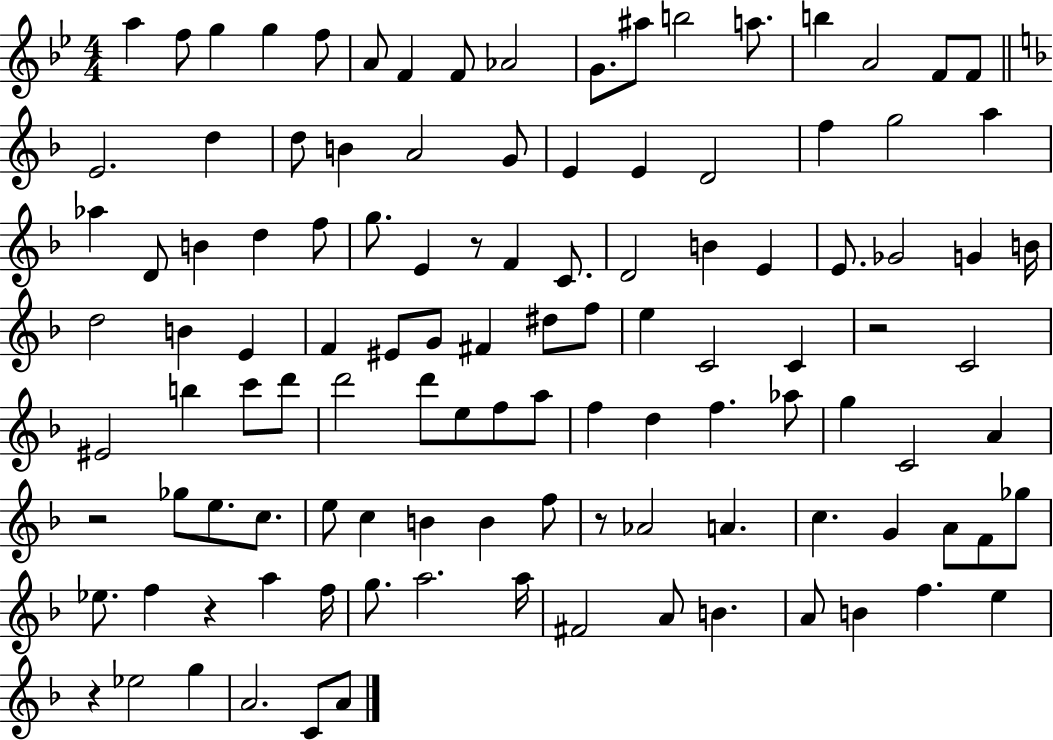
A5/q F5/e G5/q G5/q F5/e A4/e F4/q F4/e Ab4/h G4/e. A#5/e B5/h A5/e. B5/q A4/h F4/e F4/e E4/h. D5/q D5/e B4/q A4/h G4/e E4/q E4/q D4/h F5/q G5/h A5/q Ab5/q D4/e B4/q D5/q F5/e G5/e. E4/q R/e F4/q C4/e. D4/h B4/q E4/q E4/e. Gb4/h G4/q B4/s D5/h B4/q E4/q F4/q E#4/e G4/e F#4/q D#5/e F5/e E5/q C4/h C4/q R/h C4/h E#4/h B5/q C6/e D6/e D6/h D6/e E5/e F5/e A5/e F5/q D5/q F5/q. Ab5/e G5/q C4/h A4/q R/h Gb5/e E5/e. C5/e. E5/e C5/q B4/q B4/q F5/e R/e Ab4/h A4/q. C5/q. G4/q A4/e F4/e Gb5/e Eb5/e. F5/q R/q A5/q F5/s G5/e. A5/h. A5/s F#4/h A4/e B4/q. A4/e B4/q F5/q. E5/q R/q Eb5/h G5/q A4/h. C4/e A4/e